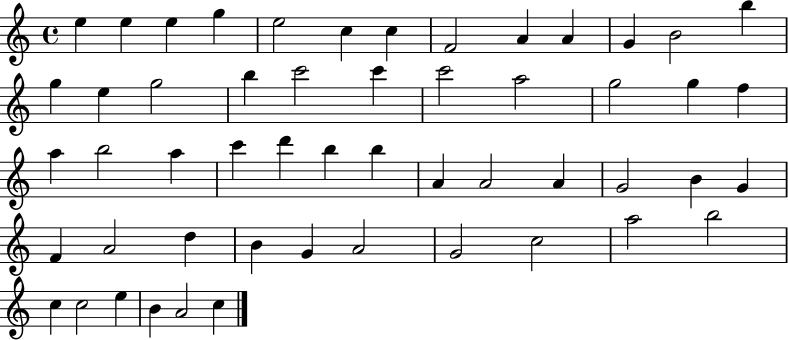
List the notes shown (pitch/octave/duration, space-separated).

E5/q E5/q E5/q G5/q E5/h C5/q C5/q F4/h A4/q A4/q G4/q B4/h B5/q G5/q E5/q G5/h B5/q C6/h C6/q C6/h A5/h G5/h G5/q F5/q A5/q B5/h A5/q C6/q D6/q B5/q B5/q A4/q A4/h A4/q G4/h B4/q G4/q F4/q A4/h D5/q B4/q G4/q A4/h G4/h C5/h A5/h B5/h C5/q C5/h E5/q B4/q A4/h C5/q